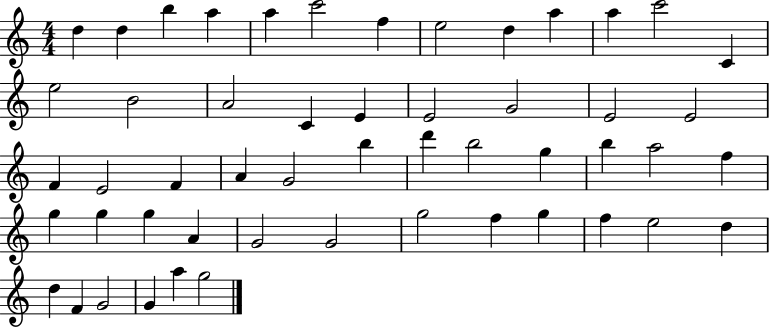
X:1
T:
M:4/4
L:1/8
K:C
d2 d2 b2 a2 | a2 c'4 f2 | e4 d2 a2 | a2 c'4 C2 |
e4 B4 | A4 C2 E2 | E4 G4 | E4 E4 |
F2 E4 F2 | A2 G4 b2 | d'2 b4 g2 | b2 a4 f2 |
g2 g2 g2 A2 | G4 G4 | g4 f2 g2 | f2 e4 d2 |
d2 F2 G4 | G2 a2 g4 |]